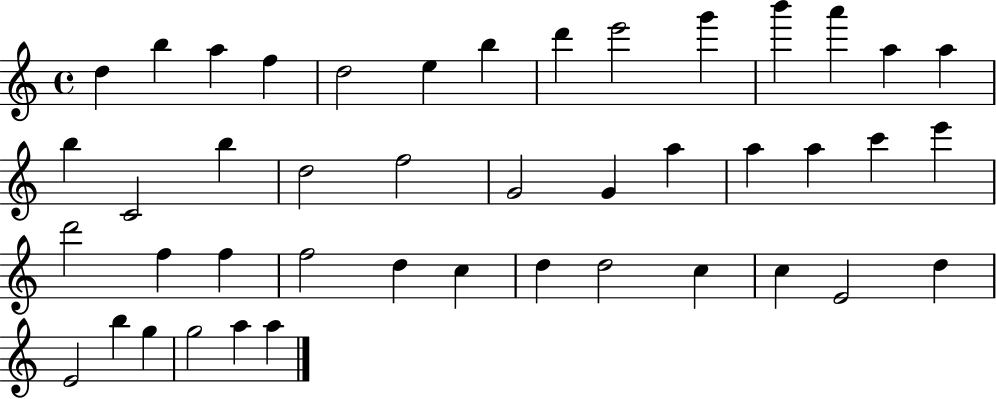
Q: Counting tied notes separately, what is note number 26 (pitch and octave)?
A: E6